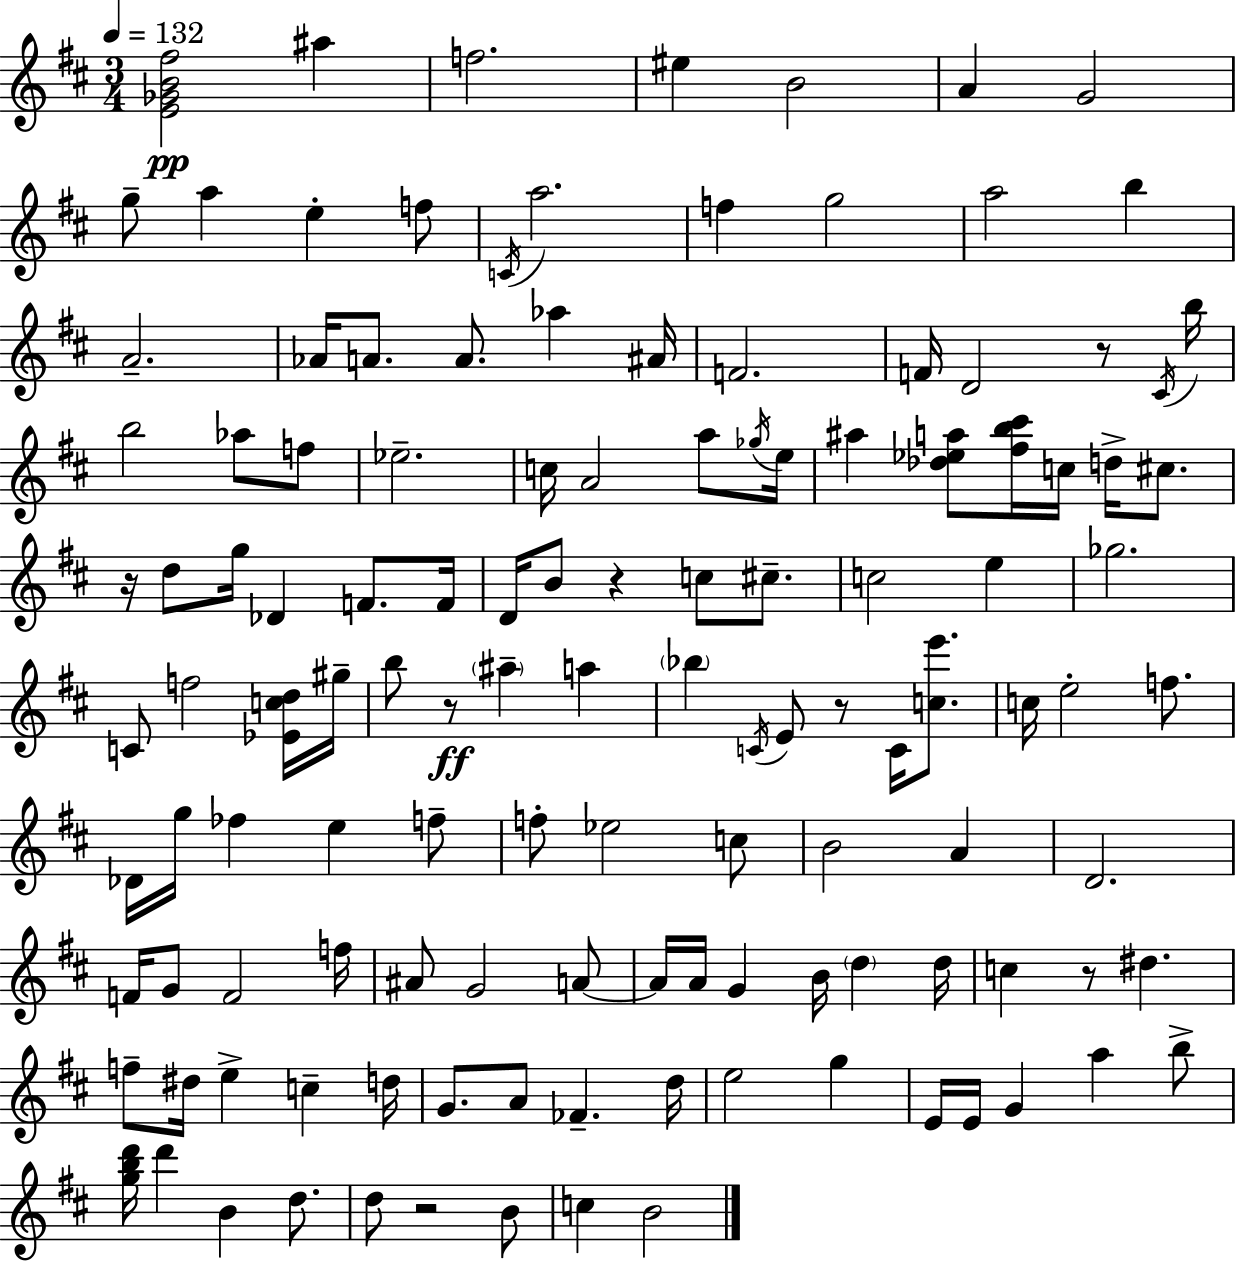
X:1
T:
M:3/4
L:1/8
Q:1/4=132
K:D
!pp![E_GBf]4 ^a2 | =f6 | ^e2 B4 | A2 G4 |
!tenuto!g a2 .e2 =f | {/=C/2} a6 | =f2 g4 | a4 b2 |
!tenuto!A6 | _A/2 =A3/2 =A3/2 _a2 ^A/2 | =F6 | =F/2 D4 z {/C/2} b/2 |
b4 _a =f | !tenuto!_e6 | =c/2 A4 a {/_g/2} e/2 | ^a2 [_d_e=a] [fbc']/2 =c/2 !accent!=d/2 ^c3/2 |
z/2 d g/2 _D2 =F3/2 =F/2 | D/2 B z2 =c !tenuto!^c3/2 | =c4 e2 | _g6 |
=C =f4 [_E=cd]/2 !tenuto!^g/2 | b !ff!z !tenuto!^a2 =a2 | _b2 {/=C/2} E z =C/2 [=ce']3/2 | =c/2 .e4 =f3/2 |
_D/2 g/2 _f2 e2 !tenuto!=f | .=f _e4 =c | B4 A2 | D6 |
=F/2 G =F4 =f/2 | ^A G4 =A- | A/2 A/2 G2 B/2 d2 d/2 | =c2 z ^d3 |
!tenuto!=f ^d/2 !accent!e2 !tenuto!=c2 =d/2 | G3/2 A !tenuto!_F3 d/2 | e4 g2 | E/2 E/2 G2 a2 !accent!b |
[gbd']/2 d'2 B2 d3/2 | d z4 B | =c2 B4 |]